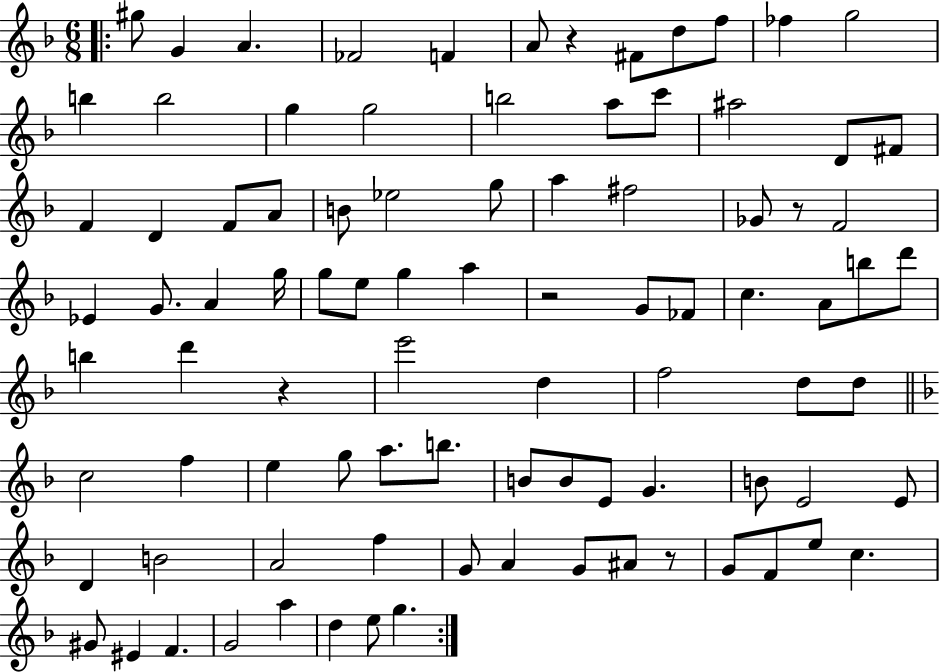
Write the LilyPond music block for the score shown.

{
  \clef treble
  \numericTimeSignature
  \time 6/8
  \key f \major
  \repeat volta 2 { \bar ".|:" gis''8 g'4 a'4. | fes'2 f'4 | a'8 r4 fis'8 d''8 f''8 | fes''4 g''2 | \break b''4 b''2 | g''4 g''2 | b''2 a''8 c'''8 | ais''2 d'8 fis'8 | \break f'4 d'4 f'8 a'8 | b'8 ees''2 g''8 | a''4 fis''2 | ges'8 r8 f'2 | \break ees'4 g'8. a'4 g''16 | g''8 e''8 g''4 a''4 | r2 g'8 fes'8 | c''4. a'8 b''8 d'''8 | \break b''4 d'''4 r4 | e'''2 d''4 | f''2 d''8 d''8 | \bar "||" \break \key f \major c''2 f''4 | e''4 g''8 a''8. b''8. | b'8 b'8 e'8 g'4. | b'8 e'2 e'8 | \break d'4 b'2 | a'2 f''4 | g'8 a'4 g'8 ais'8 r8 | g'8 f'8 e''8 c''4. | \break gis'8 eis'4 f'4. | g'2 a''4 | d''4 e''8 g''4. | }
}